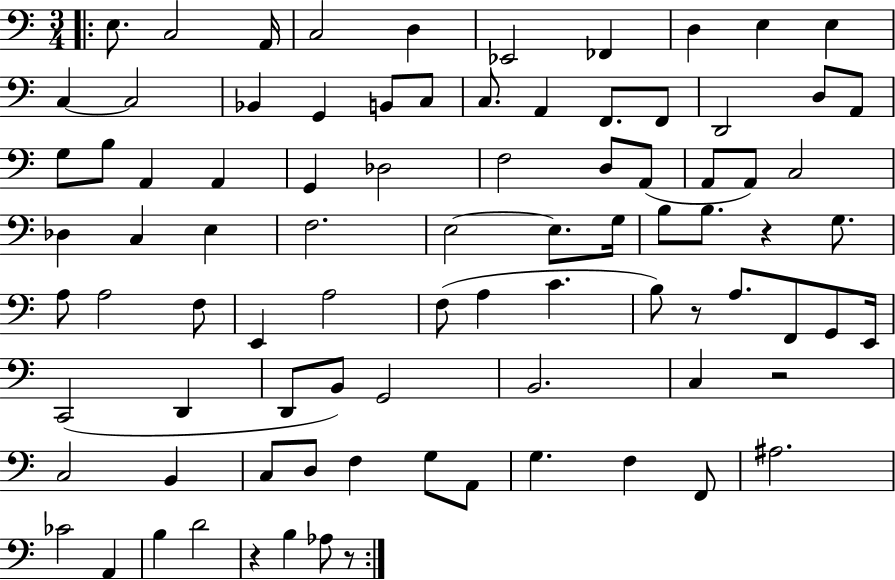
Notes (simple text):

E3/e. C3/h A2/s C3/h D3/q Eb2/h Fb2/q D3/q E3/q E3/q C3/q C3/h Bb2/q G2/q B2/e C3/e C3/e. A2/q F2/e. F2/e D2/h D3/e A2/e G3/e B3/e A2/q A2/q G2/q Db3/h F3/h D3/e A2/e A2/e A2/e C3/h Db3/q C3/q E3/q F3/h. E3/h E3/e. G3/s B3/e B3/e. R/q G3/e. A3/e A3/h F3/e E2/q A3/h F3/e A3/q C4/q. B3/e R/e A3/e. F2/e G2/e E2/s C2/h D2/q D2/e B2/e G2/h B2/h. C3/q R/h C3/h B2/q C3/e D3/e F3/q G3/e A2/e G3/q. F3/q F2/e A#3/h. Cb4/h A2/q B3/q D4/h R/q B3/q Ab3/e R/e